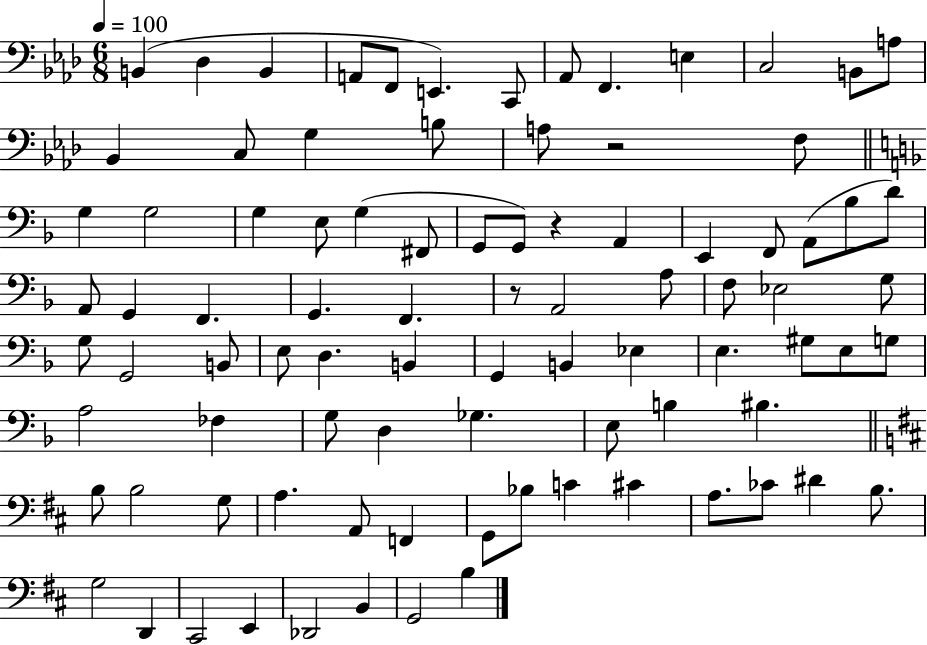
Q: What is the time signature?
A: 6/8